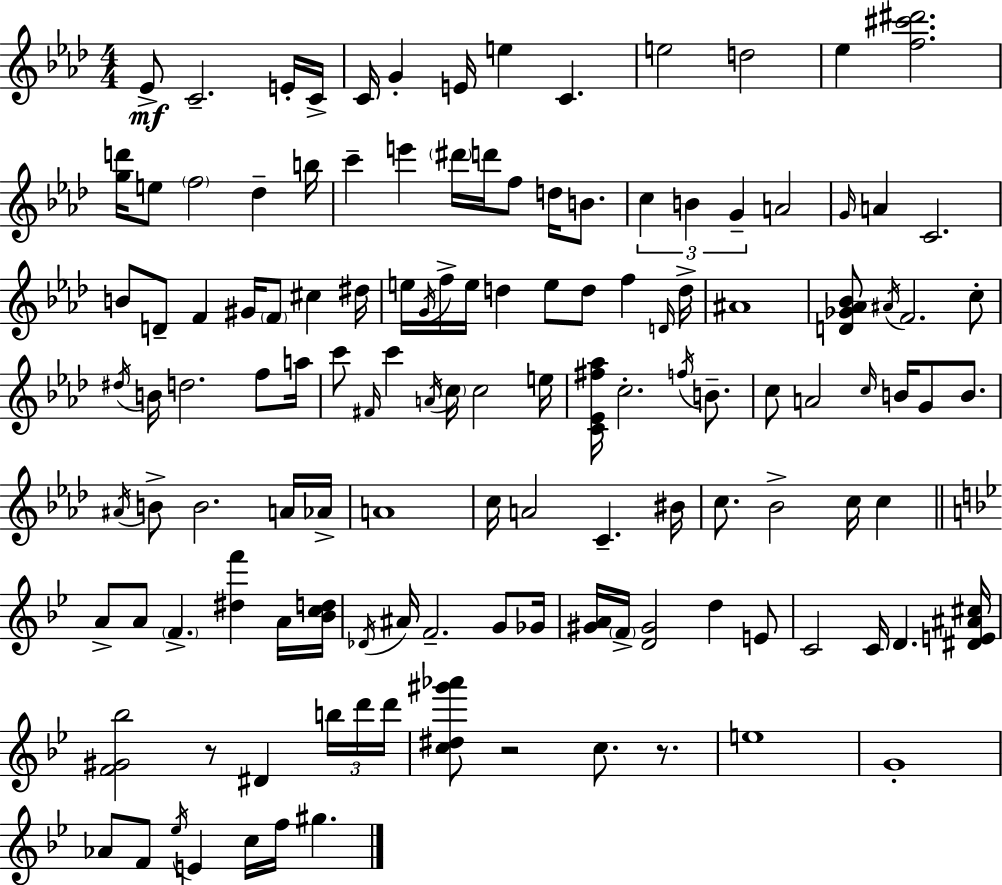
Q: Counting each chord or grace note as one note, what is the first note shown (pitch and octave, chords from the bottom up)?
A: Eb4